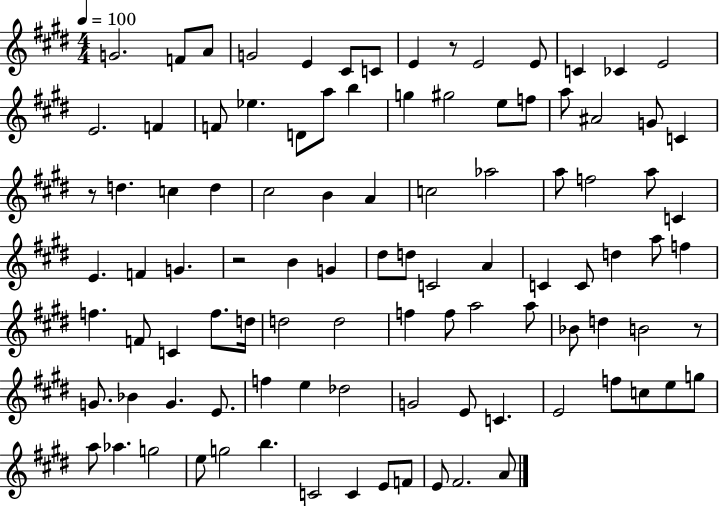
X:1
T:
M:4/4
L:1/8
Q:1/4=100
K:E
=G6 =F A | =G4 E2 C =C | E2 z E4 E | =C2 _C2 E4 |
E6 =F2 | =F _e3 =D a b2 | =g2 ^g4 e =f | a ^A4 =G =C2 |
z =d3 =c2 =d2 | c4 B2 A2 | =c4 _a4 | a =f4 a =C2 |
E3 =F2 =G3 | z4 B2 =G2 | d =d =C4 A2 | =C2 =C =d2 a =f2 |
=f3 =F =C2 =f3/2 =d/2 | =d4 =d4 | =f2 =f a4 a | _B =d2 =B4 z |
=G3/2 _B2 =G3 E3/2 | =f2 e2 _d4 | =G4 E =C3 | E4 =f =c e =g |
a _a3 =g4 | e =g4 b3 | =C4 =C2 E =F | E F6 A |]